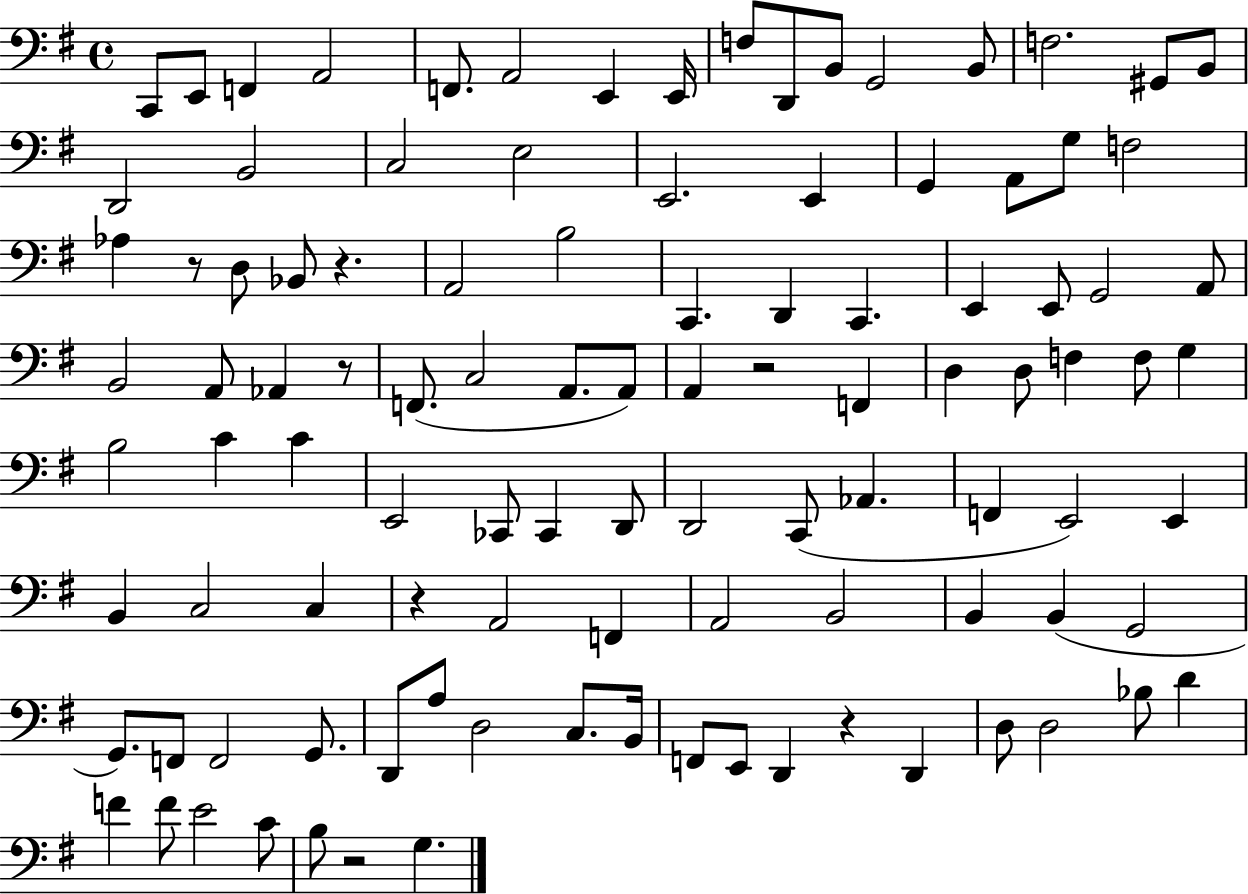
C2/e E2/e F2/q A2/h F2/e. A2/h E2/q E2/s F3/e D2/e B2/e G2/h B2/e F3/h. G#2/e B2/e D2/h B2/h C3/h E3/h E2/h. E2/q G2/q A2/e G3/e F3/h Ab3/q R/e D3/e Bb2/e R/q. A2/h B3/h C2/q. D2/q C2/q. E2/q E2/e G2/h A2/e B2/h A2/e Ab2/q R/e F2/e. C3/h A2/e. A2/e A2/q R/h F2/q D3/q D3/e F3/q F3/e G3/q B3/h C4/q C4/q E2/h Cb2/e Cb2/q D2/e D2/h C2/e Ab2/q. F2/q E2/h E2/q B2/q C3/h C3/q R/q A2/h F2/q A2/h B2/h B2/q B2/q G2/h G2/e. F2/e F2/h G2/e. D2/e A3/e D3/h C3/e. B2/s F2/e E2/e D2/q R/q D2/q D3/e D3/h Bb3/e D4/q F4/q F4/e E4/h C4/e B3/e R/h G3/q.